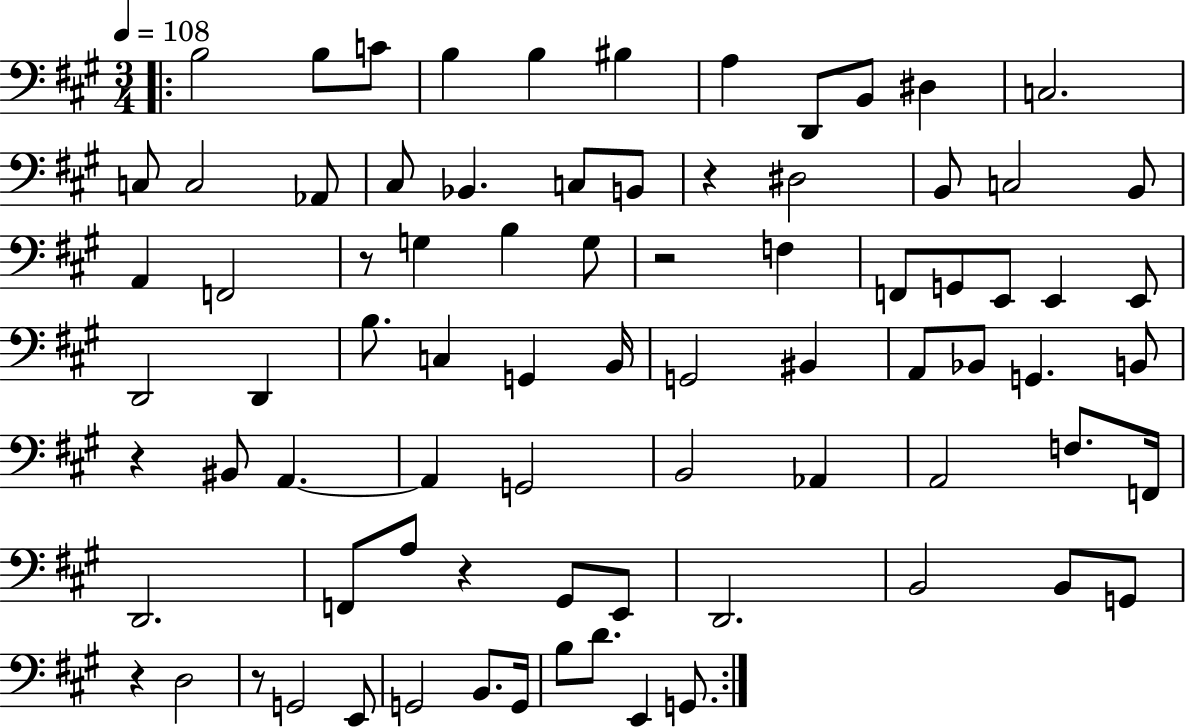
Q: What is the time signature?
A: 3/4